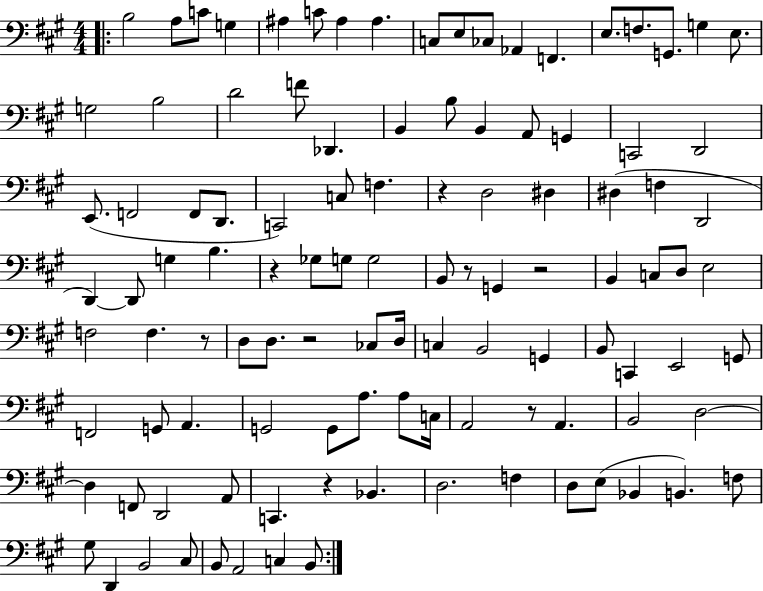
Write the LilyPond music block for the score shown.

{
  \clef bass
  \numericTimeSignature
  \time 4/4
  \key a \major
  \repeat volta 2 { \bar ".|:" b2 a8 c'8 g4 | ais4 c'8 ais4 ais4. | c8 e8 ces8 aes,4 f,4. | e8. f8. g,8. g4 e8. | \break g2 b2 | d'2 f'8 des,4. | b,4 b8 b,4 a,8 g,4 | c,2 d,2 | \break e,8.( f,2 f,8 d,8. | c,2) c8 f4. | r4 d2 dis4 | dis4( f4 d,2 | \break d,4~) d,8 g4 b4. | r4 ges8 g8 g2 | b,8 r8 g,4 r2 | b,4 c8 d8 e2 | \break f2 f4. r8 | d8 d8. r2 ces8 d16 | c4 b,2 g,4 | b,8 c,4 e,2 g,8 | \break f,2 g,8 a,4. | g,2 g,8 a8. a8 c16 | a,2 r8 a,4. | b,2 d2~ | \break d4 f,8 d,2 a,8 | c,4. r4 bes,4. | d2. f4 | d8 e8( bes,4 b,4.) f8 | \break gis8 d,4 b,2 cis8 | b,8 a,2 c4 b,8 | }
}